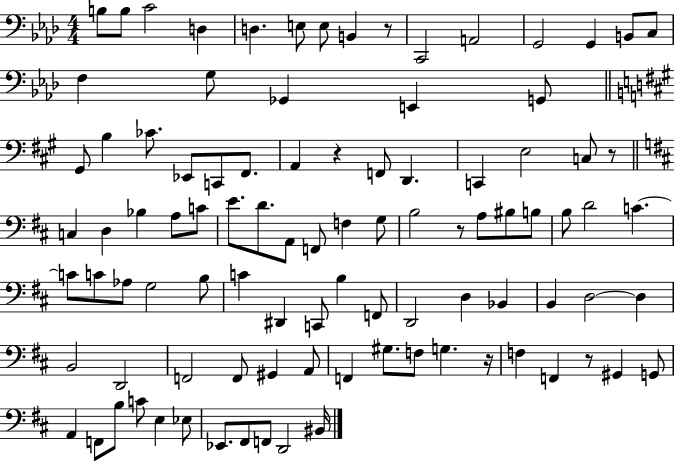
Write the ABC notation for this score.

X:1
T:
M:4/4
L:1/8
K:Ab clef=bass
=B, =B, C4 =D,2 | =D,3 =E, =E, =B,,2 z | C,,4 =A,,4 | G,,4 G,,2 =B,, C, |
F,2 G, _G,,2 =E,,2 =G,, ||
K:A clef=bass
G,, B,2 _C3/2 _E,, =C,, F,,3/2 | A,,2 z2 =F,, D,,3 | =C,,2 E,4 =C, z ||
K:Bm clef=bass
=C,2 D,2 _B,2 A, =C | E3/2 D3/2 A,, =F,, =F,2 G, | B,4 z A, ^B, =B, | B, D4 =C3- |
=C =C _A, G,4 B, | =C2 ^D,,2 =C,, B,2 =F,, | D,,4 D,2 _B,,2 | B,,2 D,4- D,2 |
B,,4 D,,4 | =F,,4 =F,, ^G,,2 A,, | =F,,2 ^G,3/2 =F, =G,3 z/2 | =F,2 =F,,2 z ^G,,2 =G,, |
A,,2 =F,, B, =C E,2 _E, | _E,,3/2 F,, =F,, D,,4 ^B,,/2 |]